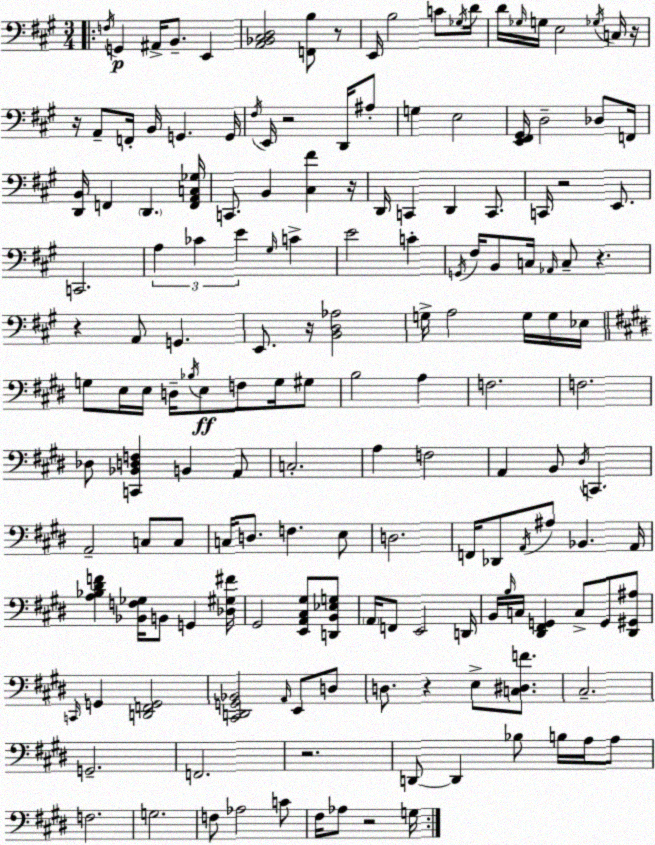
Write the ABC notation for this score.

X:1
T:
M:3/4
L:1/8
K:A clef=bass
|: {/=F,/2} !p!=G,,2 !accent!^A,,/2 !tenuto!B,,3/2 E,,2 | [A,,_B,,C,D,]4 [=F,,=B,] z | E,,/2 B,4 =C {/_G,/2} D/2 | D/2 {_G,/2} =G,/2 E,4 {/_G,/2} =C,/2 z/2 |
z/2 !tenuto!A,, .=F,,/2 B,,/2 =G,,3 =G,,/2 | {/F,/2} E,,/2 z4 D,,/2 .^A, | =G,2 E,4 | [E,,F,,G,,]/2 !tenuto!D,4 _D, =F,,/2 |
[D,,B,,]/2 =F,,2 D,,3 [=F,,A,,=C,_G,]/2 | =C,,3/2 B,,2 [^C,F]2 z/2 | D,,/2 =C,,2 D,,2 =C,,3/2 | =C,,/2 z4 E,,3/2 |
=C,,6 | (3A,2 _C2 E2 {G,/2} !accent!=C2 | E4 .=C2 | {/=G,,/2} F,/2 B,, =C,/2 {_A,,/2} !tenuto!=C, z3 |
z2 A,, =G,,3 | E,,3/2 z/2 [B,,D,_A,]4 | !accent!=G,/2 A,4 =G,/2 =G,/2 _E,/2 ||
K:E clef=bass
=G, E,/2 E,/2 !tenuto!=D,/2 {/_B,/2} !ff!E, =F, =G,/2 ^G, | B,4 A,2 | =F,6 | =F,6 |
_D, [=C,,_B,,=D,=F,]2 =B,,2 A,, | .=C,6 | A,2 =F,4 | A,,2 B,, {/D,/2} =C,,3 |
!tenuto!A,,4 =C, =C, | =C,/2 =D,3/2 =F,3 E, | =D,6 | =F,,/2 _D,, {/A,,/2} ^A, _B,,3 =A,,/2 |
[A,_B,D=F]2 [_B,,=F,_G,]/2 =B,, =G,,2 [_D,^G,^F]/2 | G,,4 [E,,A,,C,G,] [=D,,B,,_E,=G,] | A,,/2 =F,, E,,4 =D,,/2 | B,,/2 {B,/2} =C,/2 [D,,F,,=G,,]2 !accent!=C, =G,, [D,,^G,,^A,] |
{=C,,/2} =G,,2 [=D,,=F,,=G,,]4 | [C,,=D,,=G,,_B,,]4 {A,,/2} E,, =D, | =D,3/2 z2 !accent!E, [=C,^D,=F]3/2 | !tenuto!C,6 |
!tenuto!=G,,6 | =F,,6 | z6 | =D,,- =D,,2 _B, =B,/2 A,/2 A, |
=F,6 | =G,6 | =F, _A,4 =C | F,/2 _A, z4 =G,/2 :|